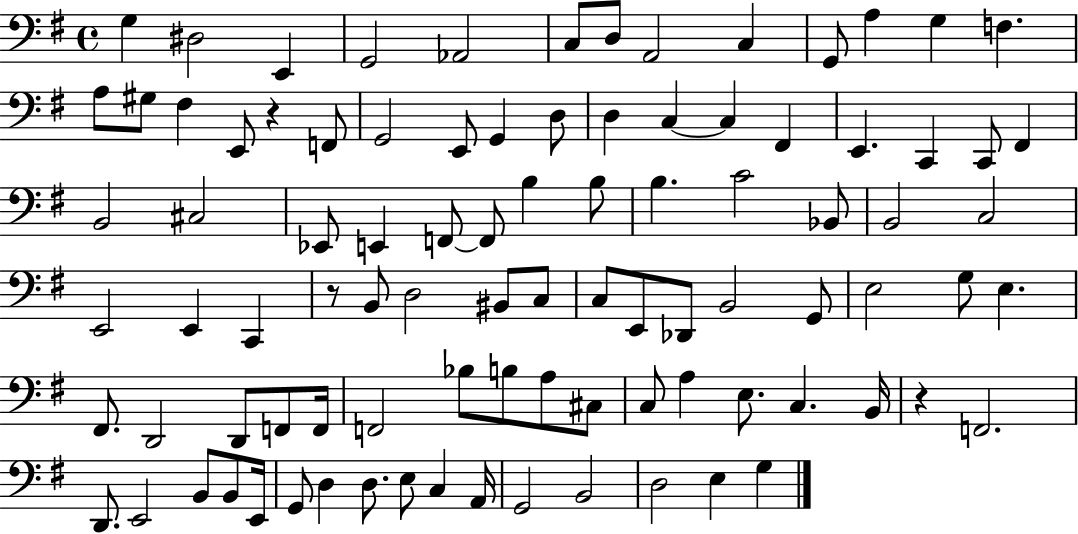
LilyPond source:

{
  \clef bass
  \time 4/4
  \defaultTimeSignature
  \key g \major
  g4 dis2 e,4 | g,2 aes,2 | c8 d8 a,2 c4 | g,8 a4 g4 f4. | \break a8 gis8 fis4 e,8 r4 f,8 | g,2 e,8 g,4 d8 | d4 c4~ c4 fis,4 | e,4. c,4 c,8 fis,4 | \break b,2 cis2 | ees,8 e,4 f,8~ f,8 b4 b8 | b4. c'2 bes,8 | b,2 c2 | \break e,2 e,4 c,4 | r8 b,8 d2 bis,8 c8 | c8 e,8 des,8 b,2 g,8 | e2 g8 e4. | \break fis,8. d,2 d,8 f,8 f,16 | f,2 bes8 b8 a8 cis8 | c8 a4 e8. c4. b,16 | r4 f,2. | \break d,8. e,2 b,8 b,8 e,16 | g,8 d4 d8. e8 c4 a,16 | g,2 b,2 | d2 e4 g4 | \break \bar "|."
}